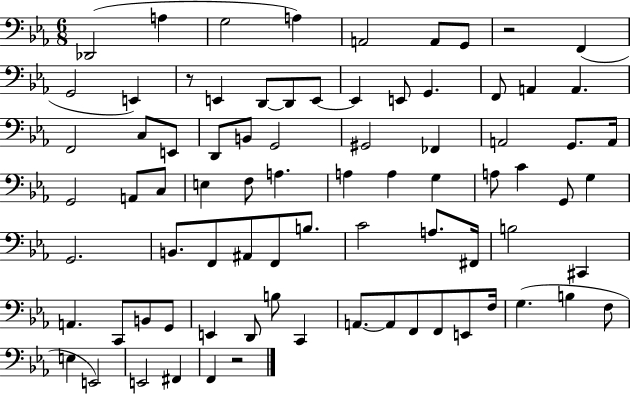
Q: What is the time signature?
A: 6/8